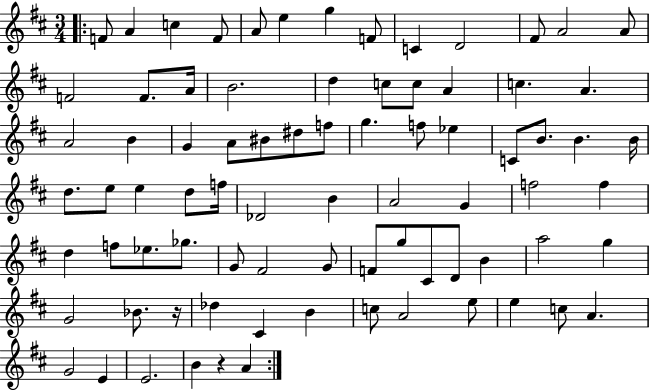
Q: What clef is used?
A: treble